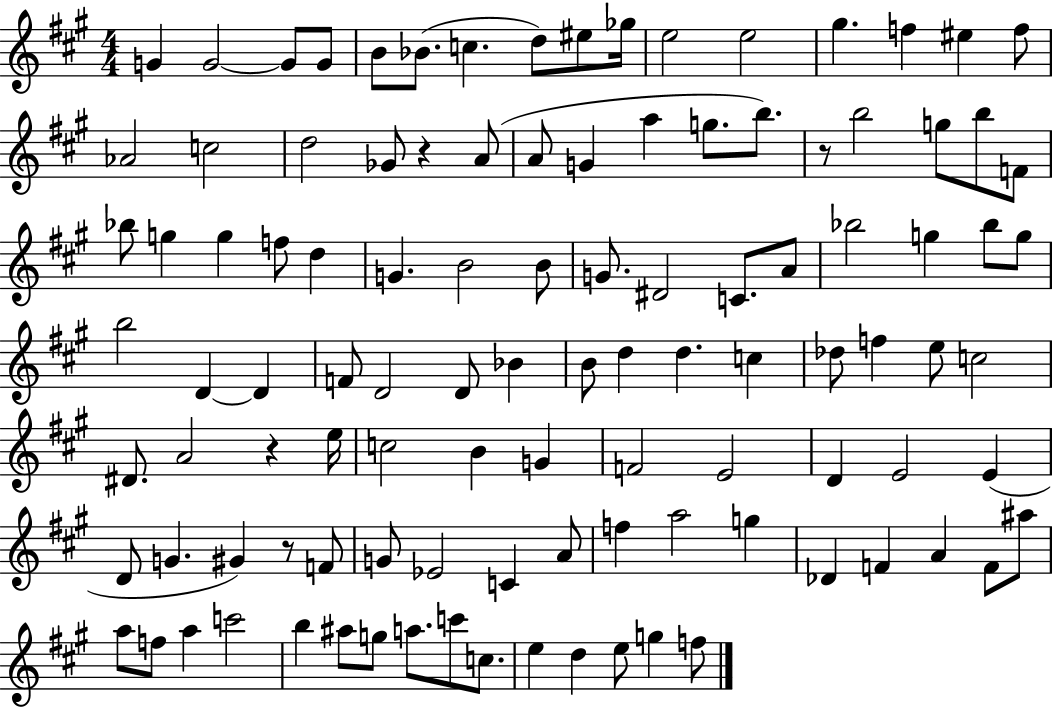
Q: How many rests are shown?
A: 4